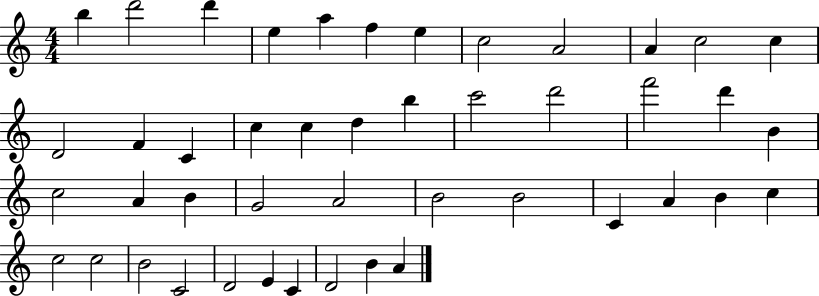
X:1
T:
M:4/4
L:1/8
K:C
b2 d'4 d'2 | e2 a2 f2 e2 | c4 A4 | A2 c4 c2 |
D4 F2 C2 | c2 c2 d2 b2 | c'4 d'4 | f'4 d'2 B2 |
c4 A2 B2 | G4 A4 | B4 B4 | C2 A2 B2 c2 |
c4 c4 | B4 C4 | D4 E2 C2 | D4 B2 A2 |]